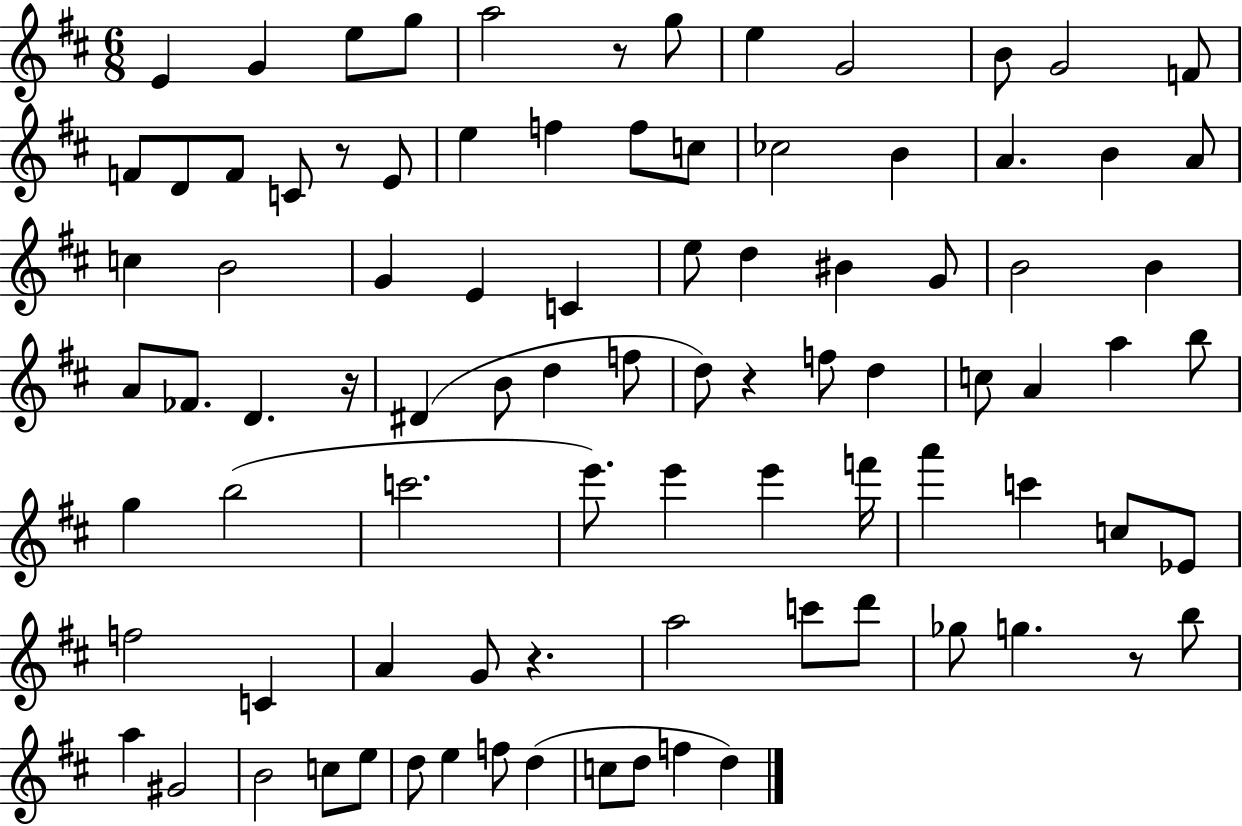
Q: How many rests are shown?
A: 6